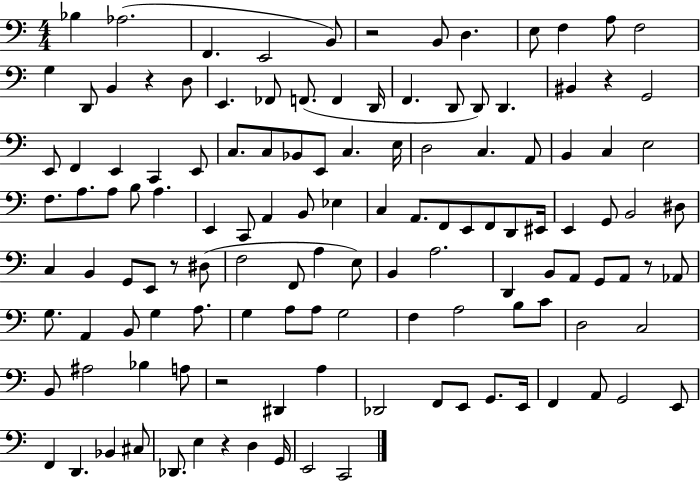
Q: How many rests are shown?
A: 7